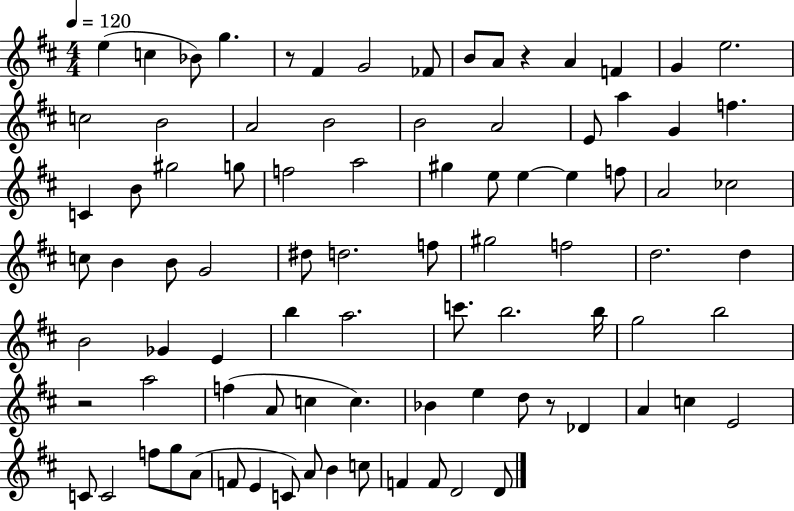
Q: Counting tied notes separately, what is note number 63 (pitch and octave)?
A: Bb4